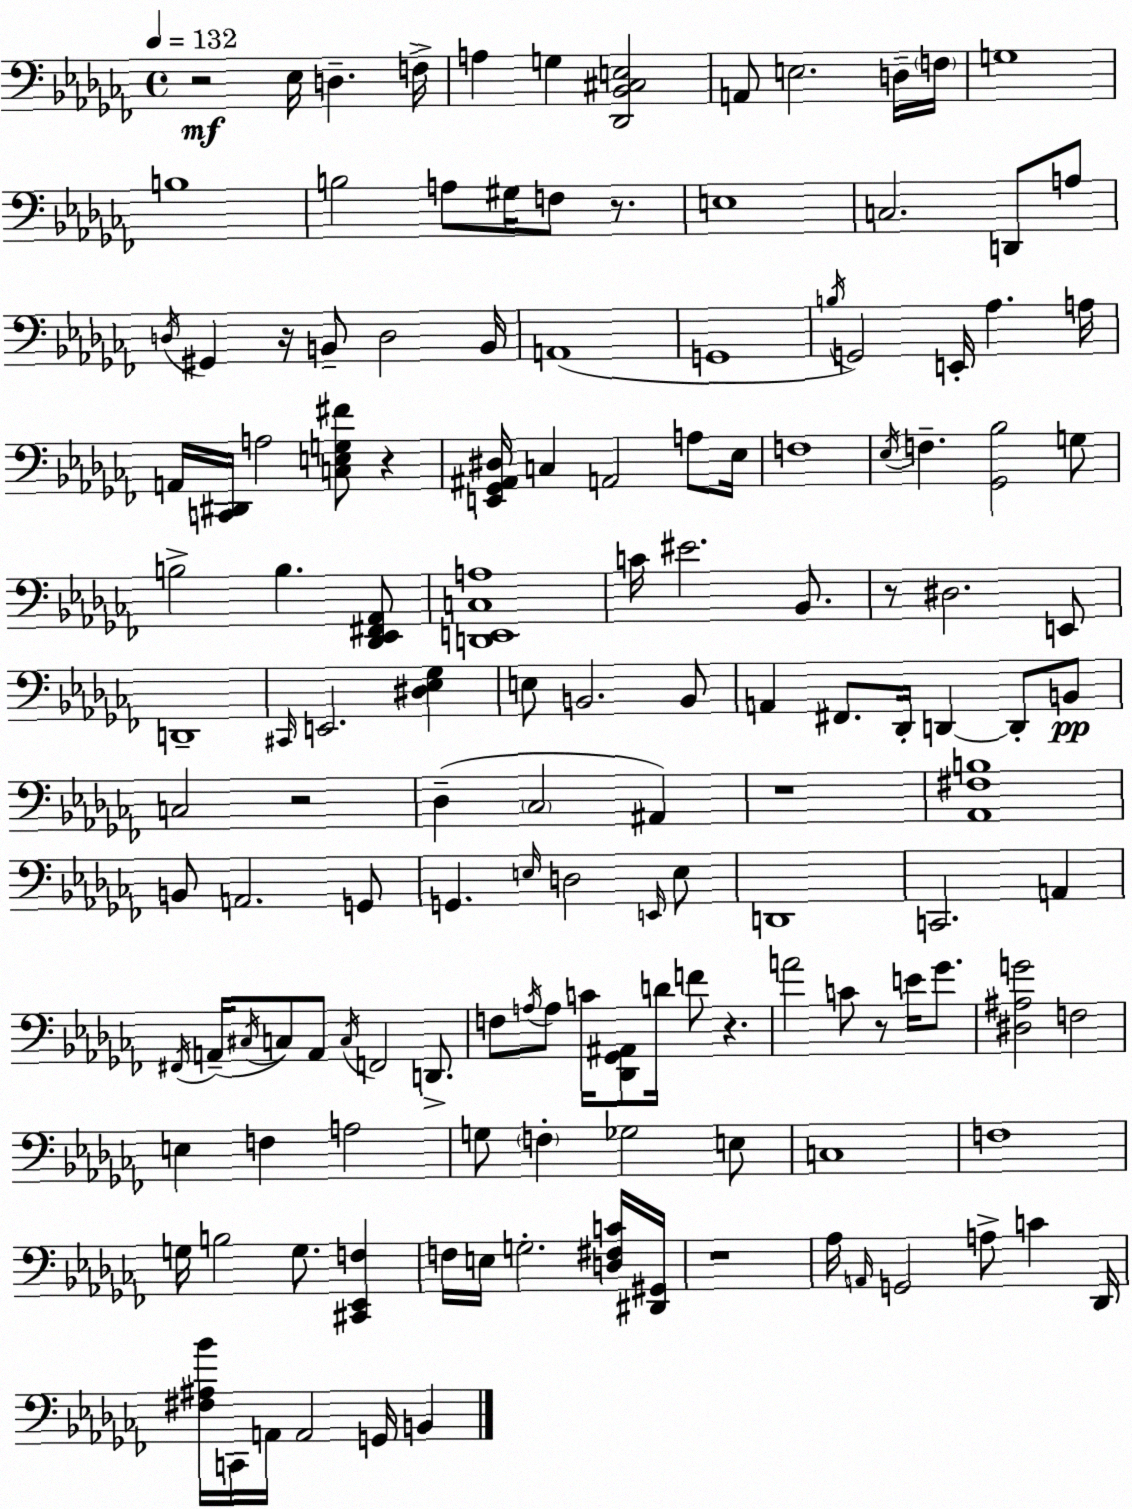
X:1
T:
M:C
L:1/8
Q:1/4=132
K:Abm clef=bass
!mf!z4 E,/2 !tenuto!=D,3 !accent!=F,/2 | =A,2 =G,2 [D,,B,,^C,=E,]4 | =A,, =E,6 !tenuto!=D,/2 =F,/2 | =G,8 |
=B,8 | =B,4 =A, ^G,/2 =F, z3/2 | =E,8 | =C,6 =D,, =A, |
{/=D,/2} ^G,,2 z/2 !tenuto!=B,, =D,4 =B,,/2 | (=A,,8 | =G,,8 | {/=B,/2} =G,,4) .=E,,/2 A,3 =A,/2 |
=A,,/2 [=C,,^D,,]/2 =A,4 [=C,=E,=G,^F] z2 | [=E,,G,,^A,,^D,]/2 =C,2 =A,,4 =A, _E,/2 | =F,8 | {/E,/2} !tenuto!=F,3 [G,,B,]4 =G, |
!accent!=B,4 =B,3 [D,,E,,^F,,A,,] | [=D,,=E,,=C,=A,]8 | =C/2 ^E6 B,,3/2 | z ^D,6 =E,, |
!tenuto!=D,,8 | {^C,,/2} =E,,6 [^D,_E,G,]2 | =E, =B,,6 =B,, | =A,,2 ^F,,3/2 .D,,/2 =D,,2- .=D,, !pp!=B,, |
=C,4 z4 | (!tenuto!D,2 C,4 ^A,,2) | z8 | [A,,^F,=B,]8 |
=B,, =A,,6 =G,, | =G,,3 {=E,/2} =D,4 {=E,,/2} =E, | =D,,8 | =C,,6 =A,,2 |
{/^F,,/2} (!tenuto!=A,,/2 {/^C,/2} =C,) =A,, {/=C,/2} =F,,4 !accent!=D,,3/2 | =F, {/=A,/2} =A, =C/2 [D,,G,,^A,,] =D/2 =F z3 | =A4 =C z =E/2 G3/2 | [^D,^A,=G]4 =F,4 |
=E,2 =F,2 =A,4 | =G, .=F,2 _G,4 =E, | =C,8 | =F,8 |
=G,/2 =B,4 =G,3/2 [^C,,E,,=F,]2 | =F,/2 =E,/2 .=G,6 [=D,^F,=C]/2 [^D,,^G,,]/2 | z8 | A,/2 {=A,,/2} =G,,4 !accent!=A, =C2 D,,/2 |
[^F,^A,B]/2 =C,,/2 =A,,/2 =A,,4 =G,,/2 =B,,2 |]